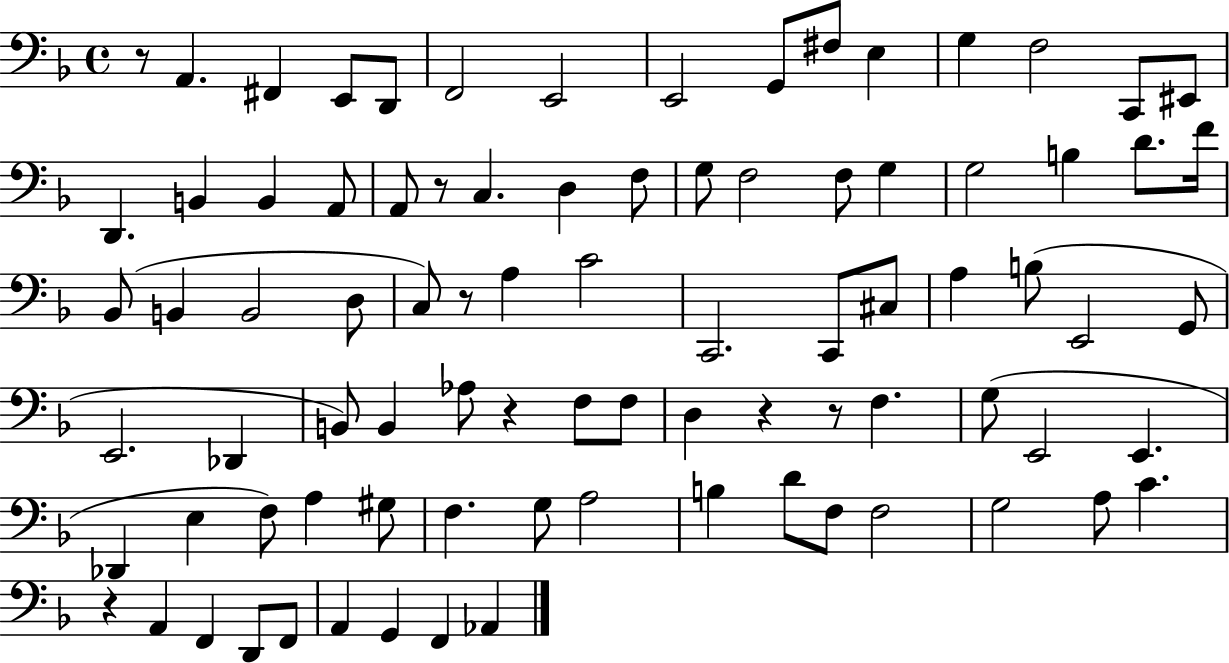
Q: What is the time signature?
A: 4/4